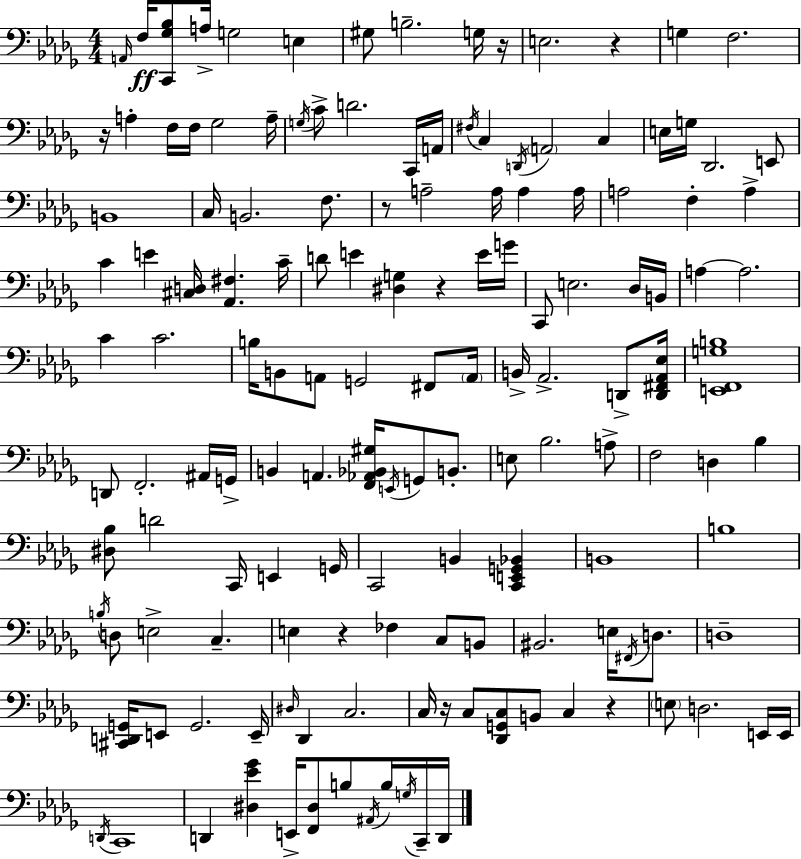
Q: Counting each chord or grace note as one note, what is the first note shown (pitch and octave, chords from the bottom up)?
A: A2